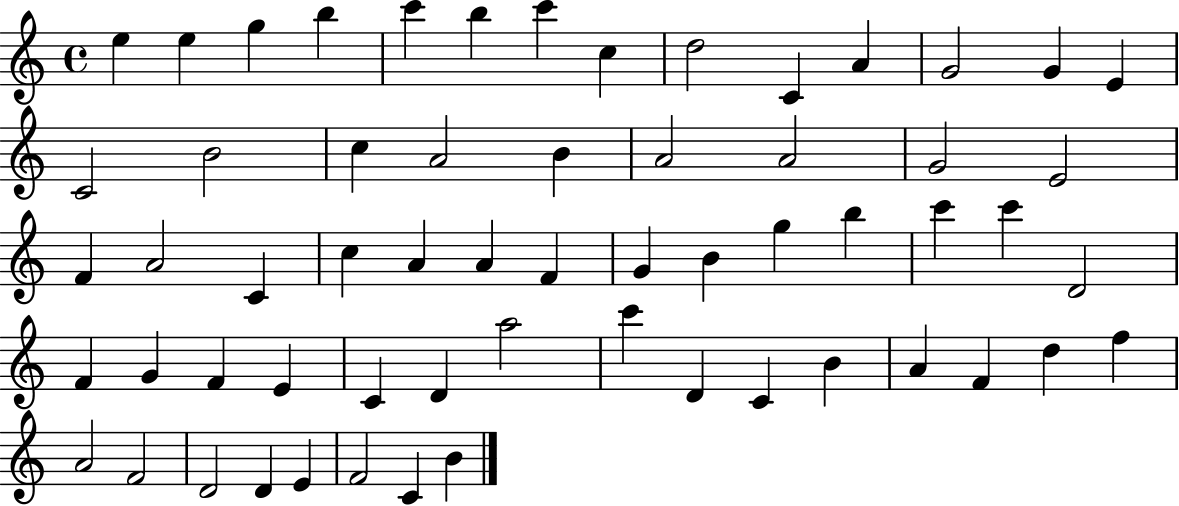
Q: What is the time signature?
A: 4/4